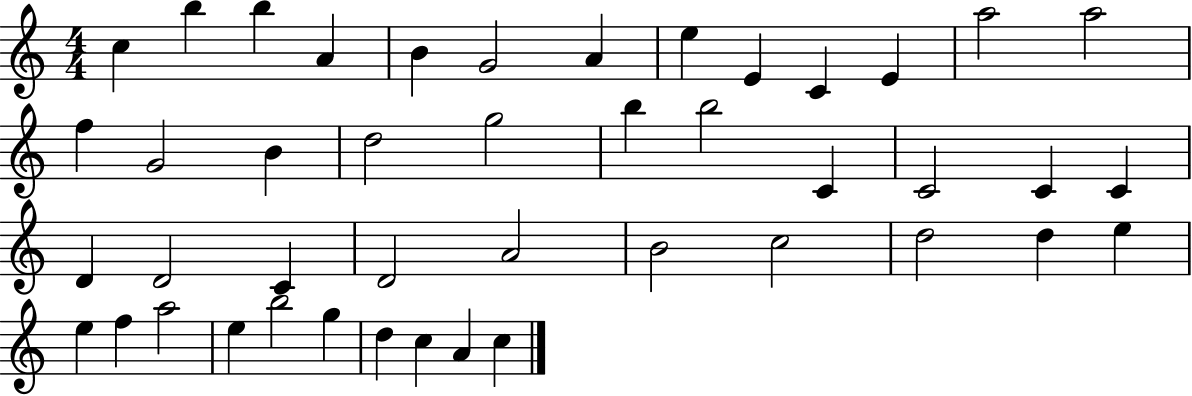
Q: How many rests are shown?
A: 0